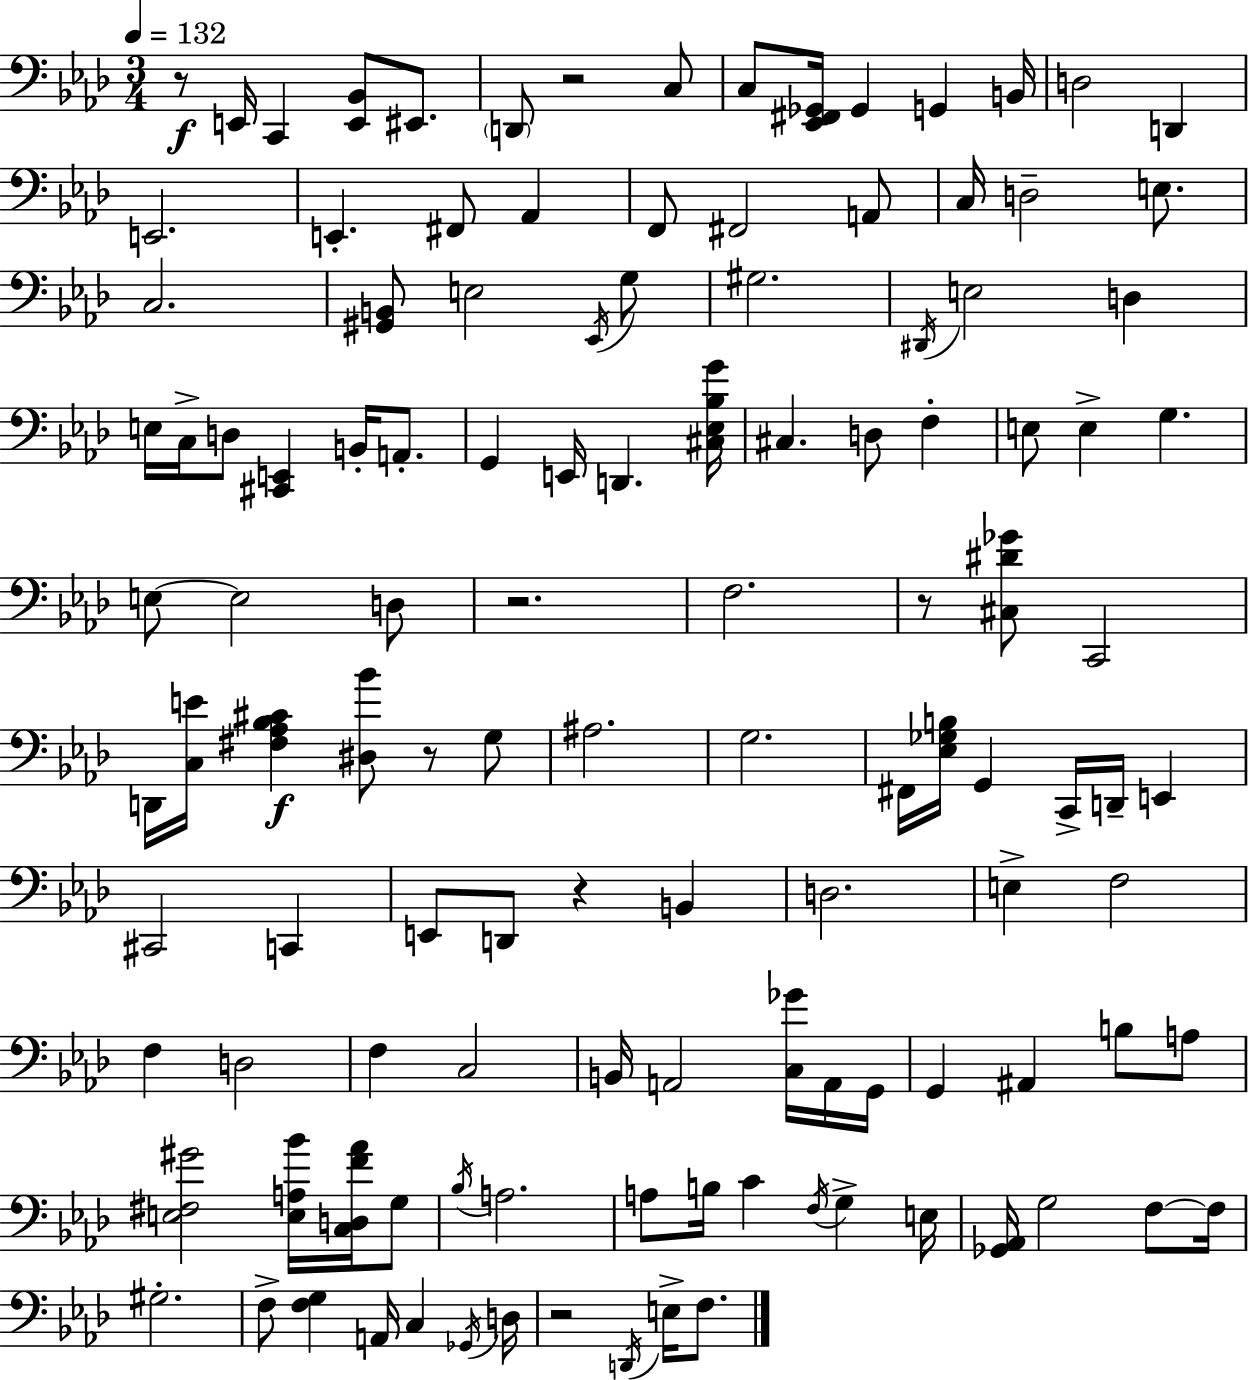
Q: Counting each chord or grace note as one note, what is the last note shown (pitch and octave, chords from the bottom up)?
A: F3